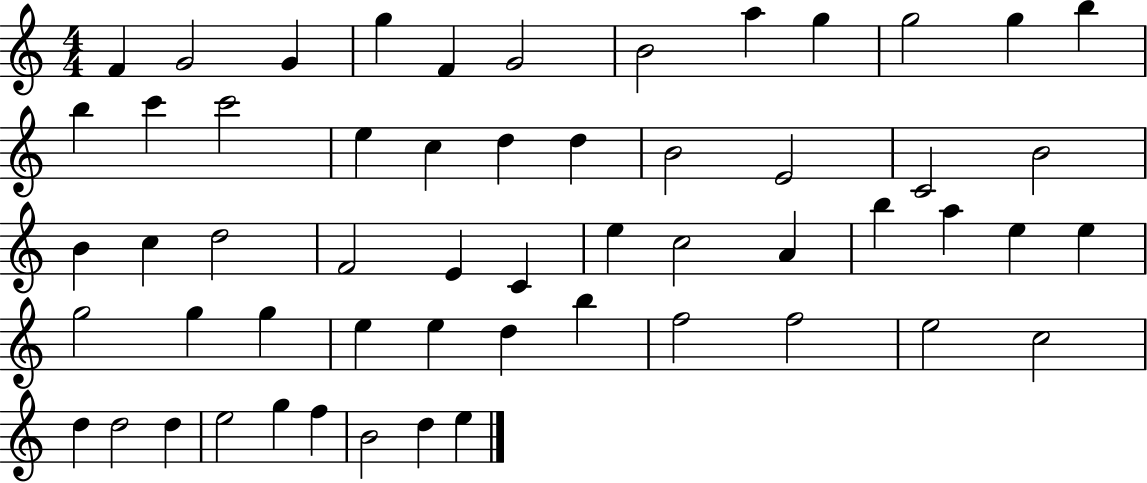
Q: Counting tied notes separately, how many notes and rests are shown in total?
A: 56